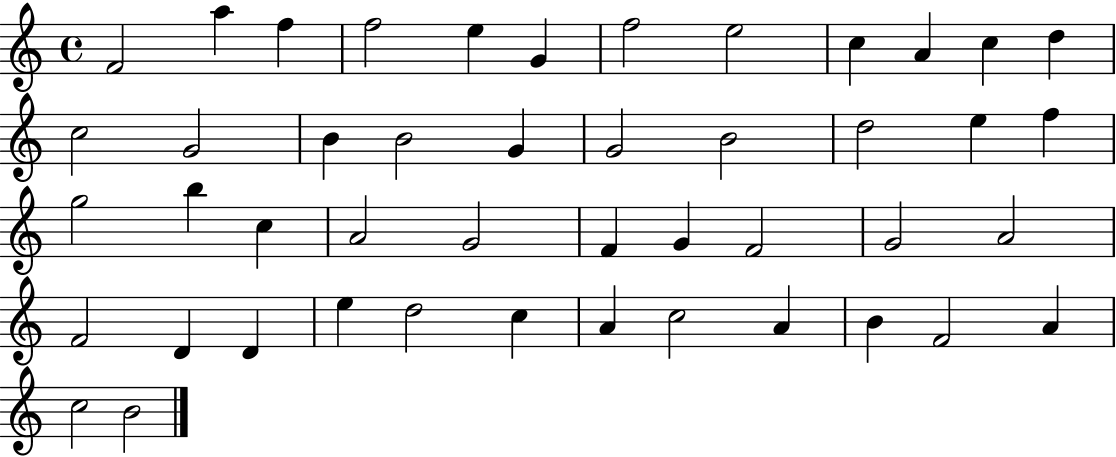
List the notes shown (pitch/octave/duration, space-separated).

F4/h A5/q F5/q F5/h E5/q G4/q F5/h E5/h C5/q A4/q C5/q D5/q C5/h G4/h B4/q B4/h G4/q G4/h B4/h D5/h E5/q F5/q G5/h B5/q C5/q A4/h G4/h F4/q G4/q F4/h G4/h A4/h F4/h D4/q D4/q E5/q D5/h C5/q A4/q C5/h A4/q B4/q F4/h A4/q C5/h B4/h